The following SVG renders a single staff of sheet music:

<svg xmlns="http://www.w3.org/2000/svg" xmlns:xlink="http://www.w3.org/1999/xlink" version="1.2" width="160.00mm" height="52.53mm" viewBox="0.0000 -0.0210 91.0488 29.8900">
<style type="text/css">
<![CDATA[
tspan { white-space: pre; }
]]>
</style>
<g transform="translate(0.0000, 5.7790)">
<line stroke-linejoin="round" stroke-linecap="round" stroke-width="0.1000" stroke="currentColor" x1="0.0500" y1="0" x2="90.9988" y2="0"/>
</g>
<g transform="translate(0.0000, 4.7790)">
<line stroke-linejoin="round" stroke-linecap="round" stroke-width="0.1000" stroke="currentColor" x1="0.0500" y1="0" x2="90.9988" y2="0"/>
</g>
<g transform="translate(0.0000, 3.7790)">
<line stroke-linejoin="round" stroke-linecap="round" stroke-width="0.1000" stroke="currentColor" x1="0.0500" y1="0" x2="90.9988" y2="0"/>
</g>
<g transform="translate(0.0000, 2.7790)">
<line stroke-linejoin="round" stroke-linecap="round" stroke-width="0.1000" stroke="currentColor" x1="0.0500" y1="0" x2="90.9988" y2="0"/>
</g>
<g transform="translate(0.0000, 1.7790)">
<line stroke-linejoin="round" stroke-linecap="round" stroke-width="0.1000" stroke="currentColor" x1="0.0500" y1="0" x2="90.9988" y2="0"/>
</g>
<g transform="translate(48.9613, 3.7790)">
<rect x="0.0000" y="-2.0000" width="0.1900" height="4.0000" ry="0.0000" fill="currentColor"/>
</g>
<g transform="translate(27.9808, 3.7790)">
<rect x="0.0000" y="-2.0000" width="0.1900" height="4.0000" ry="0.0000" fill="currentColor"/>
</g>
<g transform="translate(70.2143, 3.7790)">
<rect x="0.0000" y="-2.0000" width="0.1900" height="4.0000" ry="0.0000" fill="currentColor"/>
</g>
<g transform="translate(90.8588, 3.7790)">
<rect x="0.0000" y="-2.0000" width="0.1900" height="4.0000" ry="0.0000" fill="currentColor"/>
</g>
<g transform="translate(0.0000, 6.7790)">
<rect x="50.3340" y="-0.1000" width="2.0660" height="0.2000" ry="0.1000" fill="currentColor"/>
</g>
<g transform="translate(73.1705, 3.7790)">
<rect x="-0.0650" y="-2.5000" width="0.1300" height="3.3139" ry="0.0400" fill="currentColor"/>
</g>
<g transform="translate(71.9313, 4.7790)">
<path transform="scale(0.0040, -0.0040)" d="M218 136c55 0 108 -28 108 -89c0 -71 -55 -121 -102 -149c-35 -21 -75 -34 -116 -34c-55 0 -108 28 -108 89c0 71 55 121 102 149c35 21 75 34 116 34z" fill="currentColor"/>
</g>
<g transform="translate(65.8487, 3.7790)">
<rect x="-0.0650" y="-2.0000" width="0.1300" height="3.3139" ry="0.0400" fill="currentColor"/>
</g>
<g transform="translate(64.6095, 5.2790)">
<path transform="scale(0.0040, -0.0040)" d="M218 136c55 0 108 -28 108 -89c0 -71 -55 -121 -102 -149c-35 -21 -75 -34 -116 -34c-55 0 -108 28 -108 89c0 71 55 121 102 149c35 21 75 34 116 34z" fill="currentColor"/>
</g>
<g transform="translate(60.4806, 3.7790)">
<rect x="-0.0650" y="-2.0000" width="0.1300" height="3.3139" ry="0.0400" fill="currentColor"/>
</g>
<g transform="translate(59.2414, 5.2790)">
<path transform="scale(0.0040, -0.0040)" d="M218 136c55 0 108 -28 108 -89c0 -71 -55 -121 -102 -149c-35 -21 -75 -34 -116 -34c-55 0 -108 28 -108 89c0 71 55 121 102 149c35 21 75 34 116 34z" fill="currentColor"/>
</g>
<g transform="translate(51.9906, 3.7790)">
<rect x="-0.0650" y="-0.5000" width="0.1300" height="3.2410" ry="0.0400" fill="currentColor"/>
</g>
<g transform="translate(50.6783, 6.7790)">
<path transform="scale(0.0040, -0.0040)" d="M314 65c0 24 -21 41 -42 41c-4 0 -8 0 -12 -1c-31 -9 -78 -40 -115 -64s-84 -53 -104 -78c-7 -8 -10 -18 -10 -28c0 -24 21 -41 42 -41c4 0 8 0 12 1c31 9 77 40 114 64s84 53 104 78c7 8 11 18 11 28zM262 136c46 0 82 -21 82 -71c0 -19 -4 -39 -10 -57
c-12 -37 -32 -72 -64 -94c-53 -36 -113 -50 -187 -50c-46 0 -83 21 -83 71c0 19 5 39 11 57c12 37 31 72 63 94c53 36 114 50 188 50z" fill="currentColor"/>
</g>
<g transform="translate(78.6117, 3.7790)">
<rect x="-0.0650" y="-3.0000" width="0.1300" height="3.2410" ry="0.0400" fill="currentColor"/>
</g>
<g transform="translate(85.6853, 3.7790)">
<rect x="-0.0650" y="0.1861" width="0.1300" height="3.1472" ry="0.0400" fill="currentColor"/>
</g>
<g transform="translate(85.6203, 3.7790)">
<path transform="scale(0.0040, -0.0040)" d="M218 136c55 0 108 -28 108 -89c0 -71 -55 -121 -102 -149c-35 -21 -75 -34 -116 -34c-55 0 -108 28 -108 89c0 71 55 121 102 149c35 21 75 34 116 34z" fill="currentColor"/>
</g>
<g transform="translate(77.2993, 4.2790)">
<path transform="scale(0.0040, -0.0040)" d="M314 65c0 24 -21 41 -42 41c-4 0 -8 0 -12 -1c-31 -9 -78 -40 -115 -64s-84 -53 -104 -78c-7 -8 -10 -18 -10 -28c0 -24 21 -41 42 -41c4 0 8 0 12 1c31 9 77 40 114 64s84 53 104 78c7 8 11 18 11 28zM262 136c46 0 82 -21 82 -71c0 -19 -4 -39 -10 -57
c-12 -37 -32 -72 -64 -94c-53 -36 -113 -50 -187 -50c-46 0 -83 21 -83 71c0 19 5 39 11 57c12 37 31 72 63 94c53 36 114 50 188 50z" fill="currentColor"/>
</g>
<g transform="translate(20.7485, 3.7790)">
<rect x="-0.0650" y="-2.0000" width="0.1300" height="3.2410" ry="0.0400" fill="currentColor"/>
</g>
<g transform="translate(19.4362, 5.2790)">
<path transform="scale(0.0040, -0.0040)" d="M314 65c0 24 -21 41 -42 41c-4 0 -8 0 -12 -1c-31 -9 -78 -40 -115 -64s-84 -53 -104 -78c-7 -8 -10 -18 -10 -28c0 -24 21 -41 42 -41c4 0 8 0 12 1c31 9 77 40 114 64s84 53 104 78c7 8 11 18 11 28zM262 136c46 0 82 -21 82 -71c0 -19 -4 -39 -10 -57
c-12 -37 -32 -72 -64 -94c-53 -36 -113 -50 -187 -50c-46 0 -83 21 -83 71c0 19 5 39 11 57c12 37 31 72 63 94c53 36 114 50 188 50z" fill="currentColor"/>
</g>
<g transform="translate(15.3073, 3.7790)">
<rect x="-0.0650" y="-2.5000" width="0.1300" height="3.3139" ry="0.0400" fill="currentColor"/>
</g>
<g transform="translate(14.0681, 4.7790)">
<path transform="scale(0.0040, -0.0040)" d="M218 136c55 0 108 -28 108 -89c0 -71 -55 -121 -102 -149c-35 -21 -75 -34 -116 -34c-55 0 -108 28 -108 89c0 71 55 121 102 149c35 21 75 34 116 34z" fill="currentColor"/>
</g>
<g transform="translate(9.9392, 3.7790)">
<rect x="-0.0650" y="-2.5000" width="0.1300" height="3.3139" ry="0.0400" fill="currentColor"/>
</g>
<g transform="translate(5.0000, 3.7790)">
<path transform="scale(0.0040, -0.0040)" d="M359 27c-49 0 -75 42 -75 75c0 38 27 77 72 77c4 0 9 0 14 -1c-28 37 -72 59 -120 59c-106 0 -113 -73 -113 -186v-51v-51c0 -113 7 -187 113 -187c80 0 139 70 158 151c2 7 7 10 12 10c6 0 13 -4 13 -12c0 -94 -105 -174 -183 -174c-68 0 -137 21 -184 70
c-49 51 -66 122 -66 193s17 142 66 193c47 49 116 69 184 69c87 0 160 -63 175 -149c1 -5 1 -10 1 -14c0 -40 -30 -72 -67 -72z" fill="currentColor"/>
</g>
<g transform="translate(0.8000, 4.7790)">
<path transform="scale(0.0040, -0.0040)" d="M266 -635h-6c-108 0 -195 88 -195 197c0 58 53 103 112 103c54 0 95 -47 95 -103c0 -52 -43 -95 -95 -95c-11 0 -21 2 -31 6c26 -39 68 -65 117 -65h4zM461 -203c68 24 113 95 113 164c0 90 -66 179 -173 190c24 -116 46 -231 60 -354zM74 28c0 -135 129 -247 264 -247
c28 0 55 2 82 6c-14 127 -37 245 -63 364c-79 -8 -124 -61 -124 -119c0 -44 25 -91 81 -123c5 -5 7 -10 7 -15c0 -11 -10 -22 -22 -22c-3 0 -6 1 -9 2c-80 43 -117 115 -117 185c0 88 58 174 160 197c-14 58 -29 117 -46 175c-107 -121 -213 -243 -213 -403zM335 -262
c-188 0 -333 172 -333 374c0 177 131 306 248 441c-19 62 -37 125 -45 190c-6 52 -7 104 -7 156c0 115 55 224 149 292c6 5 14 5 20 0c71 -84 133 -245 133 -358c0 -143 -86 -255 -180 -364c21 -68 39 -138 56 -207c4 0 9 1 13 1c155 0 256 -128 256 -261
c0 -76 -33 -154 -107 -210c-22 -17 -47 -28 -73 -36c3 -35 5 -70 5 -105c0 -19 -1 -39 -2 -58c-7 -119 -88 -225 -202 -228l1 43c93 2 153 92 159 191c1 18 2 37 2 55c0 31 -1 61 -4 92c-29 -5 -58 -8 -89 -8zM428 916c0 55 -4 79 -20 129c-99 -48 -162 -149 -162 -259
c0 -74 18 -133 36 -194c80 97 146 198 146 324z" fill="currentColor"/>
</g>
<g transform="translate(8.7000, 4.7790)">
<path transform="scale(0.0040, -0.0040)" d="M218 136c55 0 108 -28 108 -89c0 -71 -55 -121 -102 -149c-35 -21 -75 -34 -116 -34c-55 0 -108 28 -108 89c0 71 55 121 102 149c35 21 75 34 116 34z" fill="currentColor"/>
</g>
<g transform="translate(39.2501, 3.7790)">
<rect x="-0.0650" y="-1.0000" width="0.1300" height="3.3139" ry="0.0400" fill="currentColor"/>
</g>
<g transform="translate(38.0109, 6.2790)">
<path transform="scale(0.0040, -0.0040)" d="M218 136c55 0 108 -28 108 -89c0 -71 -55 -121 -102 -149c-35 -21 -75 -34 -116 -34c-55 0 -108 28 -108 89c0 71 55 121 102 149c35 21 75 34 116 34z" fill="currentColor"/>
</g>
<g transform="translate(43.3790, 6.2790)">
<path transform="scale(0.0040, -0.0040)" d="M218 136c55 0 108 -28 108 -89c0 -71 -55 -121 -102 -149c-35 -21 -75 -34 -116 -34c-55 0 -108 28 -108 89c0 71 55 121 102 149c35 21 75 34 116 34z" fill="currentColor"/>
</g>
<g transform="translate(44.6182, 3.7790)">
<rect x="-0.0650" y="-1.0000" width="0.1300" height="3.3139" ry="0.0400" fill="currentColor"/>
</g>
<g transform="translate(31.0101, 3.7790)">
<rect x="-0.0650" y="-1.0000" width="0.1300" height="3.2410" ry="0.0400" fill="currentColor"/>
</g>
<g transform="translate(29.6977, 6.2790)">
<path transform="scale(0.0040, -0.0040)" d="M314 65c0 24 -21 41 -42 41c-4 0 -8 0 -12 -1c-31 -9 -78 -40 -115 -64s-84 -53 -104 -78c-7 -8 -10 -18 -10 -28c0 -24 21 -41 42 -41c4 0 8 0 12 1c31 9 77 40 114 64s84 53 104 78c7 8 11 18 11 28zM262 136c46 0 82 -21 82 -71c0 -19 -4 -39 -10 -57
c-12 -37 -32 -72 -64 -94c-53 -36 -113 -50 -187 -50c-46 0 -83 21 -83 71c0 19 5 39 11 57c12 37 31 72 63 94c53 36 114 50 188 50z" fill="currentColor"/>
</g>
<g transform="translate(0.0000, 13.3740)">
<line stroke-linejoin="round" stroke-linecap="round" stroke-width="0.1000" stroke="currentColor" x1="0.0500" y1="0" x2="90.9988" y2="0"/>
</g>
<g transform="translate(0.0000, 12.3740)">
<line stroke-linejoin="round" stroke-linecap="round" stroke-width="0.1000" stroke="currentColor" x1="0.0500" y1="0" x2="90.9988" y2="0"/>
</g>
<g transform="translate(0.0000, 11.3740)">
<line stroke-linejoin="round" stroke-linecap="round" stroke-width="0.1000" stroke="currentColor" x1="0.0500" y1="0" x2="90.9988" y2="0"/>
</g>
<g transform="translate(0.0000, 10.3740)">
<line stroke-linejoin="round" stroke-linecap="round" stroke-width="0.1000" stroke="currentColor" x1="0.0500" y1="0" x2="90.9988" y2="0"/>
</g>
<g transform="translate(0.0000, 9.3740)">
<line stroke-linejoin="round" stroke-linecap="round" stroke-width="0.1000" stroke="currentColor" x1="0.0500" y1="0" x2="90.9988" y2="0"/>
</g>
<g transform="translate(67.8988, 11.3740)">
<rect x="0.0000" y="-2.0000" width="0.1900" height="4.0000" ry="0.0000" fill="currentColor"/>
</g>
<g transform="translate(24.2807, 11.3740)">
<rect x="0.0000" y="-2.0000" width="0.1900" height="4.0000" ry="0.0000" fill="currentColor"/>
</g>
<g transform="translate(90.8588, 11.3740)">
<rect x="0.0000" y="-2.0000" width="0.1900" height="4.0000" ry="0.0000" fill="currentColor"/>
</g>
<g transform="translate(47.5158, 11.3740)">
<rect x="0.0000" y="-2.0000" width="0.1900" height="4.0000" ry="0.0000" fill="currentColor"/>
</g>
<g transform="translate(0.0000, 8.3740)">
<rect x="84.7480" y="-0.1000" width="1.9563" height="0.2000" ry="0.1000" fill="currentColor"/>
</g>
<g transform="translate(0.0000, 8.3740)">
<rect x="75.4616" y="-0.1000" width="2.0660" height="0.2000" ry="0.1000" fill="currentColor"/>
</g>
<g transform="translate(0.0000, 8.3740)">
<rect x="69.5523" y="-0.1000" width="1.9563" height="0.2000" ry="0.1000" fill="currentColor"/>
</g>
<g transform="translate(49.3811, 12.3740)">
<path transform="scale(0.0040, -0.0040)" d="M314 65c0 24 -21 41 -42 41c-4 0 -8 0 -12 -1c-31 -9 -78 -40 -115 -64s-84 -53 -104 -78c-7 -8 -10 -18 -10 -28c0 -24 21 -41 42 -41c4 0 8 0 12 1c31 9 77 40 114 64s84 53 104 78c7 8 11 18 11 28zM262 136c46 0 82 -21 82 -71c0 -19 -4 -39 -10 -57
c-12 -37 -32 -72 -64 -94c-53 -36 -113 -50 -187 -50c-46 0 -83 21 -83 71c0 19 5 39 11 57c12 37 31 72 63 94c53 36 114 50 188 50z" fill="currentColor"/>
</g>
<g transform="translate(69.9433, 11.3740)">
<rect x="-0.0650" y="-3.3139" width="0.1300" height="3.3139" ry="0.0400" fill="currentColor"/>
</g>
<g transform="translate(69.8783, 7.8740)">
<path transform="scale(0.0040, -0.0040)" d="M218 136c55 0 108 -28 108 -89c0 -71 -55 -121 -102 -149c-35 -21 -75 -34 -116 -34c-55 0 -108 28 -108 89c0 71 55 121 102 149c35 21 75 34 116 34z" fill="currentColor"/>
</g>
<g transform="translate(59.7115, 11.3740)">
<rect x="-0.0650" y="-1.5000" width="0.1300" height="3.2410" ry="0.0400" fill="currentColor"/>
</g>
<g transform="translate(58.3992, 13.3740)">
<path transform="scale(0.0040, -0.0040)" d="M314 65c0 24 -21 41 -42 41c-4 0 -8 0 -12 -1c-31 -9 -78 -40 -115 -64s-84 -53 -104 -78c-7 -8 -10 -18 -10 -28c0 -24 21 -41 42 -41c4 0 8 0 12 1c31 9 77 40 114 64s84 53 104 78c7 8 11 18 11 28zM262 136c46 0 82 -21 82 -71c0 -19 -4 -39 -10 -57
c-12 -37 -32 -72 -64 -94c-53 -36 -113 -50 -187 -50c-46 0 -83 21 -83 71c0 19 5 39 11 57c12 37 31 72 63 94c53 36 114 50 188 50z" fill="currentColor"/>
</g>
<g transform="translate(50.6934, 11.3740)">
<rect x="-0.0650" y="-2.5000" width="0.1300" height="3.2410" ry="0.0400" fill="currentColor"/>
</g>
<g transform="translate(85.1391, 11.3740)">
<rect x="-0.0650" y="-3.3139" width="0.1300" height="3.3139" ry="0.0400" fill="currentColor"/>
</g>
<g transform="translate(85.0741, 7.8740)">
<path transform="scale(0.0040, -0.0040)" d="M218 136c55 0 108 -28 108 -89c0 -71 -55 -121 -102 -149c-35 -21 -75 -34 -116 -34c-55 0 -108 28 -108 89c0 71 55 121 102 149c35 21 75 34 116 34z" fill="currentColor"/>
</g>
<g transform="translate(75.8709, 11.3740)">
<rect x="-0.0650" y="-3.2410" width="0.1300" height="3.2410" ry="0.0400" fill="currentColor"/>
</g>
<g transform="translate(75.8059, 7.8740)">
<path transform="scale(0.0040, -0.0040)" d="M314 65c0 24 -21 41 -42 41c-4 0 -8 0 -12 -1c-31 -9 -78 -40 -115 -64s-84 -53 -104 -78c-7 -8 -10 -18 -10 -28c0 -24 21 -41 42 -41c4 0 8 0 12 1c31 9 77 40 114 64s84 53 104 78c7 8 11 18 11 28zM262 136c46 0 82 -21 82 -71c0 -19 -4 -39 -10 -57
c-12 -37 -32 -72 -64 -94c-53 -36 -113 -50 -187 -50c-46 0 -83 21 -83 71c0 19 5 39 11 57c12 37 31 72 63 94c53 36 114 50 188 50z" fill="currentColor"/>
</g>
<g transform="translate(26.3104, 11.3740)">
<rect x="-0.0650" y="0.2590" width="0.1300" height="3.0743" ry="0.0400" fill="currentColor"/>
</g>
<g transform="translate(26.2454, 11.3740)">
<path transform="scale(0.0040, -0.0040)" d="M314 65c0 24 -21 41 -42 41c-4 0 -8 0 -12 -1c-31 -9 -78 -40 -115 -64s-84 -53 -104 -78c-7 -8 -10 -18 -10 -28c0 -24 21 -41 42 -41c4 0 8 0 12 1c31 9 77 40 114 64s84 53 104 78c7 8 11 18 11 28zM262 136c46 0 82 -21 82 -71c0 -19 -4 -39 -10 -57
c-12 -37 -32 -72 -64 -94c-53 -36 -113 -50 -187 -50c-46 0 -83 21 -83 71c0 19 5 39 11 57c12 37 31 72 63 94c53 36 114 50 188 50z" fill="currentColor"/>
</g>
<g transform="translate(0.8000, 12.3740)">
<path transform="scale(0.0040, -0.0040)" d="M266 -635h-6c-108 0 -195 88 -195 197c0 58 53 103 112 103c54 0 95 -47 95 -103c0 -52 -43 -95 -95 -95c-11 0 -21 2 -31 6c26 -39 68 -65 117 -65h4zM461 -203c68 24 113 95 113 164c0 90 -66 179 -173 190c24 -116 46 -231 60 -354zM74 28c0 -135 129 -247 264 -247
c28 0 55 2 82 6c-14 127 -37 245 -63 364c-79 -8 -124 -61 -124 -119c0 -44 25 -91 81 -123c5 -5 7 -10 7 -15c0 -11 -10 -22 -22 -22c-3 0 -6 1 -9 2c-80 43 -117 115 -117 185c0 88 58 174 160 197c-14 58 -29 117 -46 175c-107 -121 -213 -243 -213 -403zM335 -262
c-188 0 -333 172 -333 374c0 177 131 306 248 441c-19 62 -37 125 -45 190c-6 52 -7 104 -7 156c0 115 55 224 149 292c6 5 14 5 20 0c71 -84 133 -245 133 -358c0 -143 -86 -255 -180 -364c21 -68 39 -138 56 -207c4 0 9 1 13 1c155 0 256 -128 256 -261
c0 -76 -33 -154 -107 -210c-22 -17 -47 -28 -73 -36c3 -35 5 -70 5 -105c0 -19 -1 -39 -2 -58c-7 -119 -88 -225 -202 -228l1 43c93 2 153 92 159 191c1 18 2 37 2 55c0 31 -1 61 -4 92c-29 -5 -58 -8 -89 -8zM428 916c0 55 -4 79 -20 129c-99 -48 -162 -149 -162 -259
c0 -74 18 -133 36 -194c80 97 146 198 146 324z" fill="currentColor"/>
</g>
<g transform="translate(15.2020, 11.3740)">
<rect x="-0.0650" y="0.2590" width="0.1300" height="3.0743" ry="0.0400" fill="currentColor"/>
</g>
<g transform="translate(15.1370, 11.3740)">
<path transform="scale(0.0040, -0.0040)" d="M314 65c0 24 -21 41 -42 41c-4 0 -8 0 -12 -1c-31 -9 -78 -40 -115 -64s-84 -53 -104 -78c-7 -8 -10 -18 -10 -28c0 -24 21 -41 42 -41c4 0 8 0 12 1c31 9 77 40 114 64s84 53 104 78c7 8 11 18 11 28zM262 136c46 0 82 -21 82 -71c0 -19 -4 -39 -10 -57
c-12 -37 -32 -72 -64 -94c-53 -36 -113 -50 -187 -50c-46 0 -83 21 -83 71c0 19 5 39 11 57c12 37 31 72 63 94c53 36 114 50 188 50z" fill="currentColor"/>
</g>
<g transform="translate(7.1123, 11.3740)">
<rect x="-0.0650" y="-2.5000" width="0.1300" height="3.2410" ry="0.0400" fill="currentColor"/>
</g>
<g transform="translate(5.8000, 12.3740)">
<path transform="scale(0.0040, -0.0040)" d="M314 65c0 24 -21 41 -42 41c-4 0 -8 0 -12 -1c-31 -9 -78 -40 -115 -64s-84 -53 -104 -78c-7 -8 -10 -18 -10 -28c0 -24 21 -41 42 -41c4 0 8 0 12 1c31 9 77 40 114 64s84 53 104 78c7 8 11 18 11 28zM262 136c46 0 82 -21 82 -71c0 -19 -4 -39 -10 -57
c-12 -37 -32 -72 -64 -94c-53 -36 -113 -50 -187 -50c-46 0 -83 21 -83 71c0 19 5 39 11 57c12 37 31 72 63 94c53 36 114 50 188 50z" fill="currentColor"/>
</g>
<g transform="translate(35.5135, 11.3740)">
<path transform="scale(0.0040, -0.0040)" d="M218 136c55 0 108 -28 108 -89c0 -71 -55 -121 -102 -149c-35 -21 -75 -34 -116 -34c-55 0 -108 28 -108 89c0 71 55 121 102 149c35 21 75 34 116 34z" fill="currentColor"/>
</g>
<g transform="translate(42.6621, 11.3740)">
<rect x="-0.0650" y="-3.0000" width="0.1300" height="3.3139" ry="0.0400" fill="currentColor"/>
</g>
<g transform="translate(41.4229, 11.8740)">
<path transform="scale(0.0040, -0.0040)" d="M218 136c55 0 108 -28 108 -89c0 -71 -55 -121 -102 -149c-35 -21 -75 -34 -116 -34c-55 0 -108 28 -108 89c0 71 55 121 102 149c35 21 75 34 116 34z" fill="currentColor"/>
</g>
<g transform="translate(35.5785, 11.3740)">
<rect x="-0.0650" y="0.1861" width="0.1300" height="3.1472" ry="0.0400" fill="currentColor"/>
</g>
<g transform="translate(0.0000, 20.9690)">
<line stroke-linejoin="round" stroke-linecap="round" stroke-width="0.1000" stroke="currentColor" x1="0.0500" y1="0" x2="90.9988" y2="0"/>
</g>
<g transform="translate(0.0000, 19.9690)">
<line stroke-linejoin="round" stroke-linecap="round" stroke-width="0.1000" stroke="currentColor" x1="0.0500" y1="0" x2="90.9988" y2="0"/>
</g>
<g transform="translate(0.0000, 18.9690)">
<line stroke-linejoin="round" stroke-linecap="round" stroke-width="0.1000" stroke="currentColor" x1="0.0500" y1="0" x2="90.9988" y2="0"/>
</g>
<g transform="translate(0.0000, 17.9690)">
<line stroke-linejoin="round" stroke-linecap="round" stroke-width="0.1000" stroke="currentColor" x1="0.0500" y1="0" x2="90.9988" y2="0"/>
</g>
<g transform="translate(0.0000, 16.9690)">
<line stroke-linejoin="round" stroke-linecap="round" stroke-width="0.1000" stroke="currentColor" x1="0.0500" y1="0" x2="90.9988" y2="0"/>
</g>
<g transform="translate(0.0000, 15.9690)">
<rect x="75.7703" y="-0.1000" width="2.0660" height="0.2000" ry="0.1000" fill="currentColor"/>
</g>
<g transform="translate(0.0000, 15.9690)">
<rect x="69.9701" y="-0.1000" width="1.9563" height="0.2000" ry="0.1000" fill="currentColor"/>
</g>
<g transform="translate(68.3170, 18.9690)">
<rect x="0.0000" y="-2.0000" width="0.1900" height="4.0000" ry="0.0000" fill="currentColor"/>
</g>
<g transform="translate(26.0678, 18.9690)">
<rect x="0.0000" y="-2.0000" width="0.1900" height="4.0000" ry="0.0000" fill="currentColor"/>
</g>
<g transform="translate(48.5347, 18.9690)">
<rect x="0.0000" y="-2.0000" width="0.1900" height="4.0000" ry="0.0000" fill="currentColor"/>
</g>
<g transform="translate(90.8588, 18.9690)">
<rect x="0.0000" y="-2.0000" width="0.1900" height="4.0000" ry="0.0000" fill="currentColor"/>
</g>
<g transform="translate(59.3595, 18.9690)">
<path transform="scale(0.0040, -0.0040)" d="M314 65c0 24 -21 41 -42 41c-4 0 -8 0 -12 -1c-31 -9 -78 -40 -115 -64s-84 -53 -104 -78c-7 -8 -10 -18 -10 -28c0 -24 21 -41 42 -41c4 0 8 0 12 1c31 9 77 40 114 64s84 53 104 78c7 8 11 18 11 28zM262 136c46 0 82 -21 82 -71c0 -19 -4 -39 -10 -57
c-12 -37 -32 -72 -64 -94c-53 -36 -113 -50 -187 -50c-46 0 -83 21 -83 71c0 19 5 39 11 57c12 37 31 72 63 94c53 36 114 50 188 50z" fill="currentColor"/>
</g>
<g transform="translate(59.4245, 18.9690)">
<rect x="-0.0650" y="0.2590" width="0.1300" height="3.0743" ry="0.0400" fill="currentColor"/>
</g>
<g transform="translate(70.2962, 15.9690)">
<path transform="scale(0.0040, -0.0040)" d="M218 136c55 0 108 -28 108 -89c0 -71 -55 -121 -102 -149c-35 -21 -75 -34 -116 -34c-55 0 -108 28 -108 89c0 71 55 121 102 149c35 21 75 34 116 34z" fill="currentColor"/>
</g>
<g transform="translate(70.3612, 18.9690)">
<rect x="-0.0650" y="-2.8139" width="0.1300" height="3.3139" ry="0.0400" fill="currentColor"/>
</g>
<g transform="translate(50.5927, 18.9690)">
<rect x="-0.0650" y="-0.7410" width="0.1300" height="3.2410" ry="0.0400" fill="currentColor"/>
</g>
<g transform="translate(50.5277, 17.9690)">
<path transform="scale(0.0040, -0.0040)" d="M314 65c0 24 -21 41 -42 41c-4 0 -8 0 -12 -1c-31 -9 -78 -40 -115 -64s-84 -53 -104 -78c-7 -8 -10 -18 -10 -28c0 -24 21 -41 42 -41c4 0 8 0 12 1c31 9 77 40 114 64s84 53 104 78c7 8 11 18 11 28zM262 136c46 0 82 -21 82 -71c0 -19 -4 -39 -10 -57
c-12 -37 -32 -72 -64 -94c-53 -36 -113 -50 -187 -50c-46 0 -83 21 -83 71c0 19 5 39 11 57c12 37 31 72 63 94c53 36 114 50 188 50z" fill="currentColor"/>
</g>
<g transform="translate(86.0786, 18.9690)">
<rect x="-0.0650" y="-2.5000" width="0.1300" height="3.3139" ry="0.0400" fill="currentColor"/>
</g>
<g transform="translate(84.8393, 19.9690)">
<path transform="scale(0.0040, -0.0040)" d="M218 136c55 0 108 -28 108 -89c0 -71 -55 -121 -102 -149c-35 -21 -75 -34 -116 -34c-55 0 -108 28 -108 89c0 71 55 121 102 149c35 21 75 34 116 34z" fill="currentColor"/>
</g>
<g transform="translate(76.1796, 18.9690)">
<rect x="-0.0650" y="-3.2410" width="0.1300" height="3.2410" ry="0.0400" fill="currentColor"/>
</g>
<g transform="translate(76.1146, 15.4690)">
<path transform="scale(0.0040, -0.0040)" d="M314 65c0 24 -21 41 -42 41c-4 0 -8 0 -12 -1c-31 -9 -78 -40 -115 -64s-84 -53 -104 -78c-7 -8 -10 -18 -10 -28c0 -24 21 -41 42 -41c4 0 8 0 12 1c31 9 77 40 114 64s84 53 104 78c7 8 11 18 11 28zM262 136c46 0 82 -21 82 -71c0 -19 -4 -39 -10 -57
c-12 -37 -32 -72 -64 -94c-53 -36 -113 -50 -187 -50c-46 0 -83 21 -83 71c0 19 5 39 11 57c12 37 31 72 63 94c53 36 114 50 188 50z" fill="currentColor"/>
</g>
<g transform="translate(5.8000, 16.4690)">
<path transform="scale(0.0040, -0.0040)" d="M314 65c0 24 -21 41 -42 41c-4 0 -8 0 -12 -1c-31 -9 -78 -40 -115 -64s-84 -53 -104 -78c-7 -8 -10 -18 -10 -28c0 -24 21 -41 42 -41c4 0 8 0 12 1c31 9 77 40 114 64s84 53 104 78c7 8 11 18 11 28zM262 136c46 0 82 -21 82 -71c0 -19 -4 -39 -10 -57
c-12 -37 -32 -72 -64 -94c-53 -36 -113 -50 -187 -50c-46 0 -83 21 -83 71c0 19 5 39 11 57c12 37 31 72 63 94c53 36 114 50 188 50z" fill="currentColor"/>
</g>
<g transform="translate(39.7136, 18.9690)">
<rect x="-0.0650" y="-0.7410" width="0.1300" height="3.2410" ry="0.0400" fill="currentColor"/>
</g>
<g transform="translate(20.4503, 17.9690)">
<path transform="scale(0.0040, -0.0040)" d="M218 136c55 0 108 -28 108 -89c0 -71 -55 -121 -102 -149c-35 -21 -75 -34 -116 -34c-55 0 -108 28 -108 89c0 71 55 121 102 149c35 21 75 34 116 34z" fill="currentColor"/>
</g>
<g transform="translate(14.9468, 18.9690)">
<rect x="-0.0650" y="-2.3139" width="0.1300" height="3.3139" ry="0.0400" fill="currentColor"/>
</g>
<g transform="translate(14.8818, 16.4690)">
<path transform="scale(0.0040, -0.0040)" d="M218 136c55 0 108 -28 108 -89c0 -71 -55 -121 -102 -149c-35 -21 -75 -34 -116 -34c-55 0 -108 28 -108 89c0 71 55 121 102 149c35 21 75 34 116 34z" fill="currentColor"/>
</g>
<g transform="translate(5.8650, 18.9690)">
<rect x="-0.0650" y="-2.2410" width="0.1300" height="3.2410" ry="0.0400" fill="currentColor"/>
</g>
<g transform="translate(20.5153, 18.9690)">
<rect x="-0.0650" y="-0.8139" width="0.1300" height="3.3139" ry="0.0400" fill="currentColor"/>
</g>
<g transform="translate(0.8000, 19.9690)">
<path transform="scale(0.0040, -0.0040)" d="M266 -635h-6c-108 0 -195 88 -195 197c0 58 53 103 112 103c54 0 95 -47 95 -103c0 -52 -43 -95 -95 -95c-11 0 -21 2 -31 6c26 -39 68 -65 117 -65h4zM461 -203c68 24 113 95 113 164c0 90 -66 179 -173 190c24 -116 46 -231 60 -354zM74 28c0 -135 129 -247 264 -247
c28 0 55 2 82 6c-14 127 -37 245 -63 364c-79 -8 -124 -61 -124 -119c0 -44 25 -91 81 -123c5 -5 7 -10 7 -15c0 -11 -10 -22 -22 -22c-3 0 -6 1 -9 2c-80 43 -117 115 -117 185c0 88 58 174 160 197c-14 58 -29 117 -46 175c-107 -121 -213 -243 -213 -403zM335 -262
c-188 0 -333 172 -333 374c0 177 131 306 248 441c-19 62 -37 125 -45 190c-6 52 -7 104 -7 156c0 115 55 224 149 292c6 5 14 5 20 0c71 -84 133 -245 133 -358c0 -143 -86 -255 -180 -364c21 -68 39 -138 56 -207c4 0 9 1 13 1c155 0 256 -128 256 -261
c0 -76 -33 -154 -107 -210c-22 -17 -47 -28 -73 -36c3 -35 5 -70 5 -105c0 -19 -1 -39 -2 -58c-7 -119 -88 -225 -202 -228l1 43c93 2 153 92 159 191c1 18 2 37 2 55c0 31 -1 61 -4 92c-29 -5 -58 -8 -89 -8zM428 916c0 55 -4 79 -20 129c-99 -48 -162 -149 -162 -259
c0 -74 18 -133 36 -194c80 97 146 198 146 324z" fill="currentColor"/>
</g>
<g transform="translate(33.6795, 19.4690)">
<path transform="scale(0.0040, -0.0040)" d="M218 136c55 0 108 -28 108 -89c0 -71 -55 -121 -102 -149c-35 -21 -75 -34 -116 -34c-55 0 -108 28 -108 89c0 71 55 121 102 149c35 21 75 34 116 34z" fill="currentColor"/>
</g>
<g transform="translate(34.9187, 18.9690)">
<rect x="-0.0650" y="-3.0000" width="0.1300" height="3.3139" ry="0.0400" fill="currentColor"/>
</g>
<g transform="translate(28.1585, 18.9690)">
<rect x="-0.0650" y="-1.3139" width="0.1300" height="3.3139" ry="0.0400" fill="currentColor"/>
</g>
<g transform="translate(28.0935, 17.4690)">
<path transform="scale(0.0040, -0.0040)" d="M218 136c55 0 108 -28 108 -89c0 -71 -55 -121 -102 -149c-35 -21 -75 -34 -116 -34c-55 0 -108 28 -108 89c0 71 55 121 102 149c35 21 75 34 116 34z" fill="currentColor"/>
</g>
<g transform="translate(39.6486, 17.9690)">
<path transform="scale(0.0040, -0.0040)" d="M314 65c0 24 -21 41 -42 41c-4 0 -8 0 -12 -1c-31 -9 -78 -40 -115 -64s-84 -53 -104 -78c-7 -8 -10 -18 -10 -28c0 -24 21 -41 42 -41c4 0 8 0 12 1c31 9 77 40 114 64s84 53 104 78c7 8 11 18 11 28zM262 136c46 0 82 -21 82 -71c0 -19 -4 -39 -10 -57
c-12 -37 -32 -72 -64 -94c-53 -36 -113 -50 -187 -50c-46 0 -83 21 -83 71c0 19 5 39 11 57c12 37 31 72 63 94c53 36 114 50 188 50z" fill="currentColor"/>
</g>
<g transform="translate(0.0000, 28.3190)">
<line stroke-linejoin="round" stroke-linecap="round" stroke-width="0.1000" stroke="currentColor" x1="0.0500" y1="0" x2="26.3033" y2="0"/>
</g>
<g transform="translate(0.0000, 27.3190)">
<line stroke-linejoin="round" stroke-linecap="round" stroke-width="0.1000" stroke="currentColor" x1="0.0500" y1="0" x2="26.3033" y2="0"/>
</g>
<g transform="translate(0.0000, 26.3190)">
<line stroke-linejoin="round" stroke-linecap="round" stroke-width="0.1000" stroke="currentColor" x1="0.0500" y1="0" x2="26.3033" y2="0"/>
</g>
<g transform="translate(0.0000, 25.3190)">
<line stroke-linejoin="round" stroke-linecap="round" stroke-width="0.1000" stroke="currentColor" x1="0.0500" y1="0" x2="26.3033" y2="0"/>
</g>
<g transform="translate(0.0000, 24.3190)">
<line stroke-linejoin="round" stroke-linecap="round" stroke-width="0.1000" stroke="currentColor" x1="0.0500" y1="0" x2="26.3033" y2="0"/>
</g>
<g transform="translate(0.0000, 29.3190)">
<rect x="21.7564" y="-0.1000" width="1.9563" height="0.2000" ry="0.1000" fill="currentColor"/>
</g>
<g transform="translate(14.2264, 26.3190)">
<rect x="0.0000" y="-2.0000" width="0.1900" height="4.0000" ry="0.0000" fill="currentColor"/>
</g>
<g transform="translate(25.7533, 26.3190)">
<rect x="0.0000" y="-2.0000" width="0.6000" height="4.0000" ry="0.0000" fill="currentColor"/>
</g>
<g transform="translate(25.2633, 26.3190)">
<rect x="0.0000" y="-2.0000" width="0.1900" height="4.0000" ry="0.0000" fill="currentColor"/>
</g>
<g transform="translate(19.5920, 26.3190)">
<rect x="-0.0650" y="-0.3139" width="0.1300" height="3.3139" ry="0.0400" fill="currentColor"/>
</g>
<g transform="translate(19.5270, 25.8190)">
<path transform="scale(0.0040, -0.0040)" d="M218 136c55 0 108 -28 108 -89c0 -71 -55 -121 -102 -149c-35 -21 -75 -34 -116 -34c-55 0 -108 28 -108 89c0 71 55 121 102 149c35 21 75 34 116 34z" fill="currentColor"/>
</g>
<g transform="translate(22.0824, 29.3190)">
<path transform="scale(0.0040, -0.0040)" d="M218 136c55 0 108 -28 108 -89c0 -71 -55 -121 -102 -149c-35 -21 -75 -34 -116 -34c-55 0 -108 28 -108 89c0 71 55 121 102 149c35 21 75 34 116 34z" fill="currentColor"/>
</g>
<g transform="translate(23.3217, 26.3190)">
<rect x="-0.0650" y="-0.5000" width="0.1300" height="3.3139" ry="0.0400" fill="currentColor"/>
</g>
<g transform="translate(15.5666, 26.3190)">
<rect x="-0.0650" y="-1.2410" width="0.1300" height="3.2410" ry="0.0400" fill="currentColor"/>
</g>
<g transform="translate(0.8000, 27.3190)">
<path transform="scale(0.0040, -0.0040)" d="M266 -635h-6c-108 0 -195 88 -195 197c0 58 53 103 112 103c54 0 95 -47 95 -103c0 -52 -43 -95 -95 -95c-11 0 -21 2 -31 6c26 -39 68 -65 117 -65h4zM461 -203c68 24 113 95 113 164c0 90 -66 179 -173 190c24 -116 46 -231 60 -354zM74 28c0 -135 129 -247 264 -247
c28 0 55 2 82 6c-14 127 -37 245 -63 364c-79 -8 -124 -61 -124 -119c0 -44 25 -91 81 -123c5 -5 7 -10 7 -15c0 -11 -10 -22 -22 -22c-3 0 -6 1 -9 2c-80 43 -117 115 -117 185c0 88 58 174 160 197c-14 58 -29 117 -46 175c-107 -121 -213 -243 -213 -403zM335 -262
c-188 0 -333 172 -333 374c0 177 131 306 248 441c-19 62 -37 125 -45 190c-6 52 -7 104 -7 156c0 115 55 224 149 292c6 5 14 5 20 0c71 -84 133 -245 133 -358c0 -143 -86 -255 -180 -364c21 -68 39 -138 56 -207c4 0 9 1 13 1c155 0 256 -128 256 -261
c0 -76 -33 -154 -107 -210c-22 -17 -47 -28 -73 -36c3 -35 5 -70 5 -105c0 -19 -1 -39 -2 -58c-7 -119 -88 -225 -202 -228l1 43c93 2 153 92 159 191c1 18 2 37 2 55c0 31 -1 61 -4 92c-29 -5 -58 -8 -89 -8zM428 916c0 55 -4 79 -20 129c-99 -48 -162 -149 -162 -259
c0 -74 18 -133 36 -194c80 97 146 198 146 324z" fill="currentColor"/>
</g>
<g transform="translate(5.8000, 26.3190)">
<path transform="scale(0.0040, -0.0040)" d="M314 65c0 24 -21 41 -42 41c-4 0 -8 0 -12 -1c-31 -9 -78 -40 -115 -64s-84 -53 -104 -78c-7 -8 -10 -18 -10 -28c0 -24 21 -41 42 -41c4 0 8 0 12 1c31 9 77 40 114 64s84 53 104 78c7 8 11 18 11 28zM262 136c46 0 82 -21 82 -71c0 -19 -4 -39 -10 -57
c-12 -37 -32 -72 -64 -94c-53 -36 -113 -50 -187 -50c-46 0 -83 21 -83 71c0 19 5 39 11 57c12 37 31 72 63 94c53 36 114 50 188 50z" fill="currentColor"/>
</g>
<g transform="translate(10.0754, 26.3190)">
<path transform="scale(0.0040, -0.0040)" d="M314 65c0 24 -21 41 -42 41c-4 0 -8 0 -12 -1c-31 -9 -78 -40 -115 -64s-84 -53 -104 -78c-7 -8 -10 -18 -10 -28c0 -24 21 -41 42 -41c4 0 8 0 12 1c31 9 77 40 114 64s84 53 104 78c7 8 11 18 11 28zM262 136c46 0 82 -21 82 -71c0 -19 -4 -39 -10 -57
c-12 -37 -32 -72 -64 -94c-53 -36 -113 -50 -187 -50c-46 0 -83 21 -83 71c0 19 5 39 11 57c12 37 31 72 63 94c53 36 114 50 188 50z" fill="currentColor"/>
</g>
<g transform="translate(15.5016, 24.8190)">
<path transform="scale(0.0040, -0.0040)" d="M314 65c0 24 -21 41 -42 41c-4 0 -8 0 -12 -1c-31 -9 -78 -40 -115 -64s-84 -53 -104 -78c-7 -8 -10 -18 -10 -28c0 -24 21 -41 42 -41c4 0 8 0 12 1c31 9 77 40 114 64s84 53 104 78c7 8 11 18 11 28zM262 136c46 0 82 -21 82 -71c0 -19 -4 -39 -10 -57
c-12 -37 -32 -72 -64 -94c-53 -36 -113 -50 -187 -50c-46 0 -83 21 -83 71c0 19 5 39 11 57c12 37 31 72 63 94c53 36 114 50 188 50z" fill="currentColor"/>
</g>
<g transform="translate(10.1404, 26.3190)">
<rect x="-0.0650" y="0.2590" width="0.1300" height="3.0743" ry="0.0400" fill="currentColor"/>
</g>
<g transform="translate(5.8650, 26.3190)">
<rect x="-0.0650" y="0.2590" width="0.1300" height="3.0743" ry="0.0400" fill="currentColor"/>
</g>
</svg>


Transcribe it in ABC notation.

X:1
T:
M:C
L:1/8
K:C
G2 G2 F4 | D4 D2 D2 | C4 F2 F2 | G2 A4 B2 |
G4 B4 | B4 B2 A2 | G4 E4 | b2 b4 b2 |
g4 g2 d2 | e2 A2 d4 | d4 B4 | a2 b4 G2 |
B4 B4 | e4 c2 C2 |]